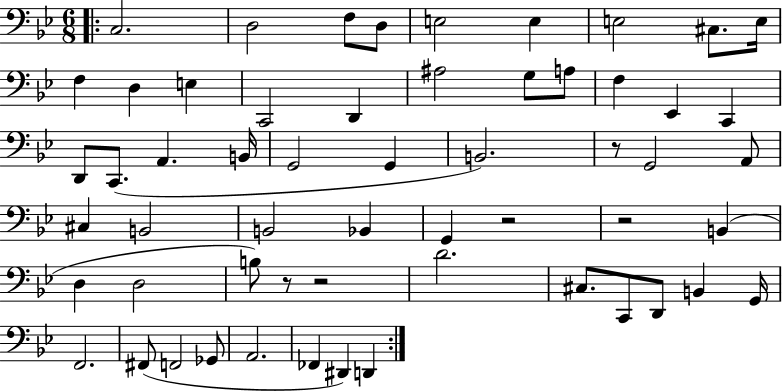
C3/h. D3/h F3/e D3/e E3/h E3/q E3/h C#3/e. E3/s F3/q D3/q E3/q C2/h D2/q A#3/h G3/e A3/e F3/q Eb2/q C2/q D2/e C2/e. A2/q. B2/s G2/h G2/q B2/h. R/e G2/h A2/e C#3/q B2/h B2/h Bb2/q G2/q R/h R/h B2/q D3/q D3/h B3/e R/e R/h D4/h. C#3/e. C2/e D2/e B2/q G2/s F2/h. F#2/e F2/h Gb2/e A2/h. Fb2/q D#2/q D2/q